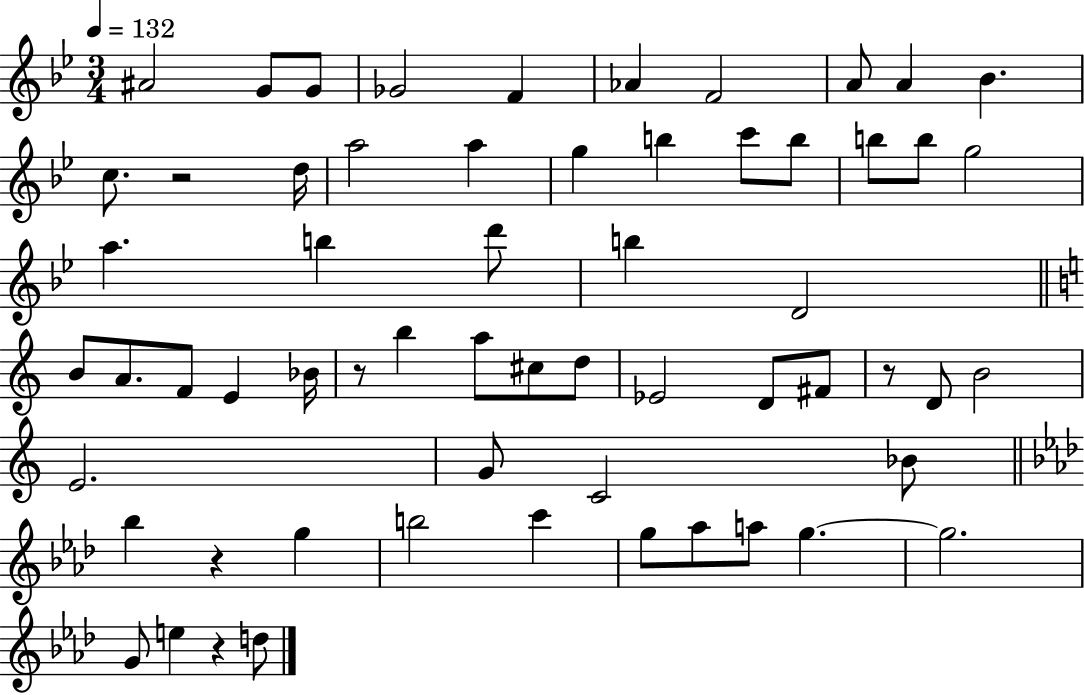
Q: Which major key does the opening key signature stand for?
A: Bb major